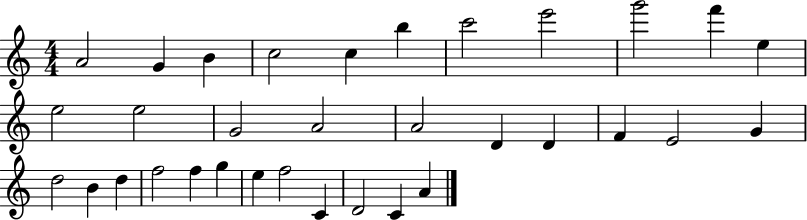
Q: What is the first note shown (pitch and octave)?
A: A4